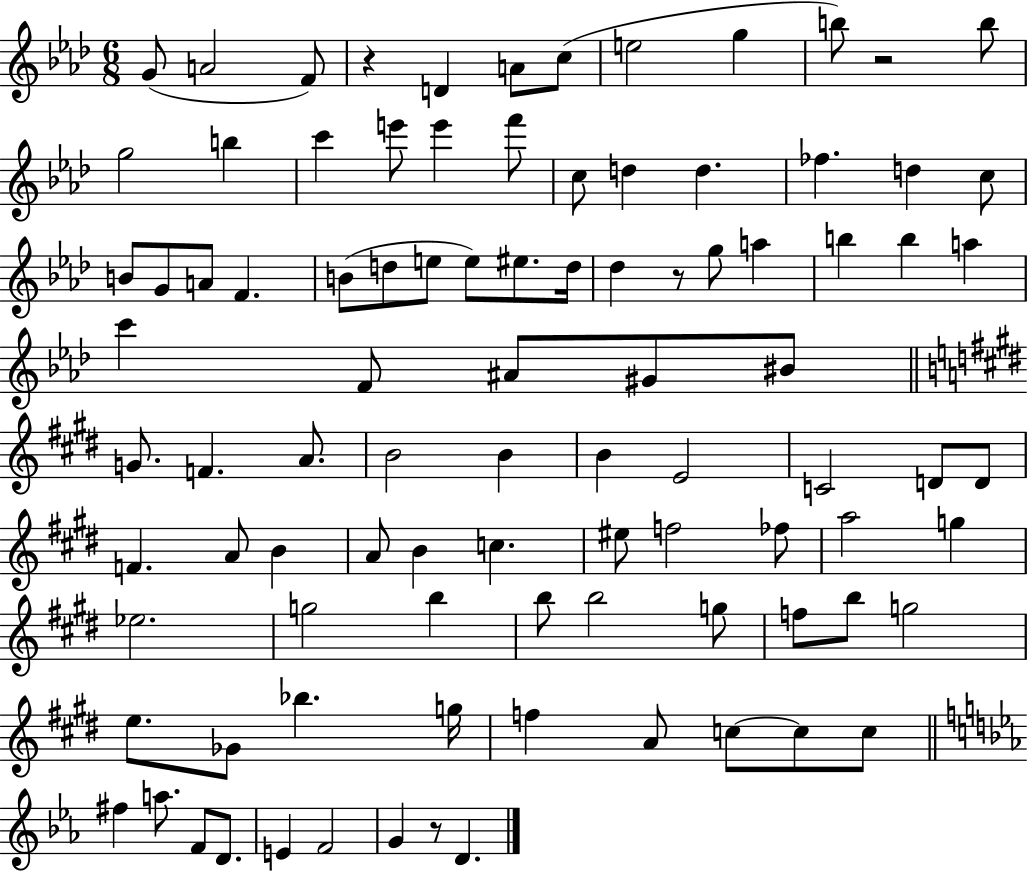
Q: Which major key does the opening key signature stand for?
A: Ab major